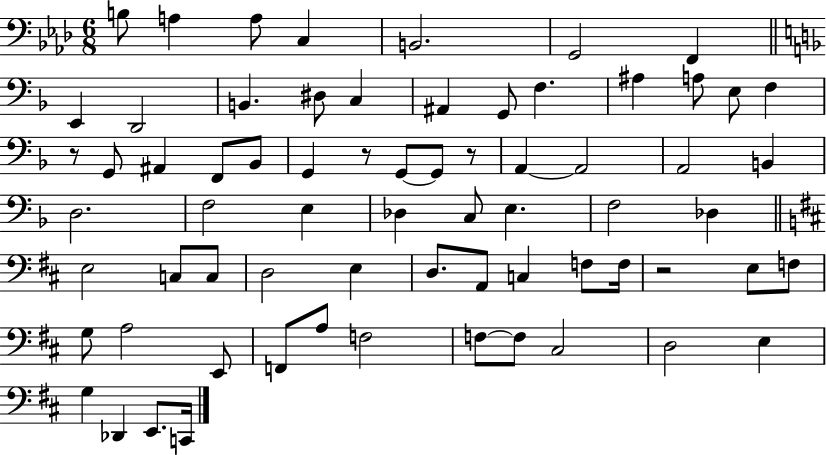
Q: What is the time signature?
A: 6/8